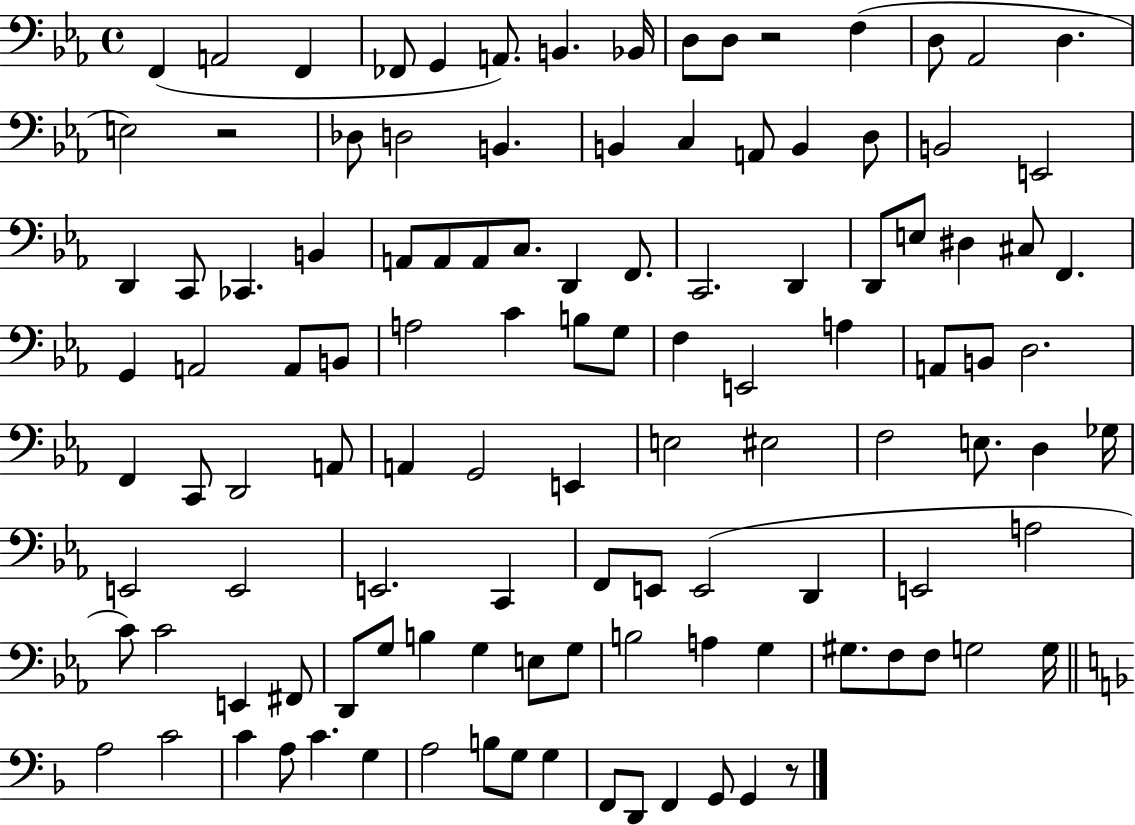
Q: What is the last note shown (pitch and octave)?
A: G2